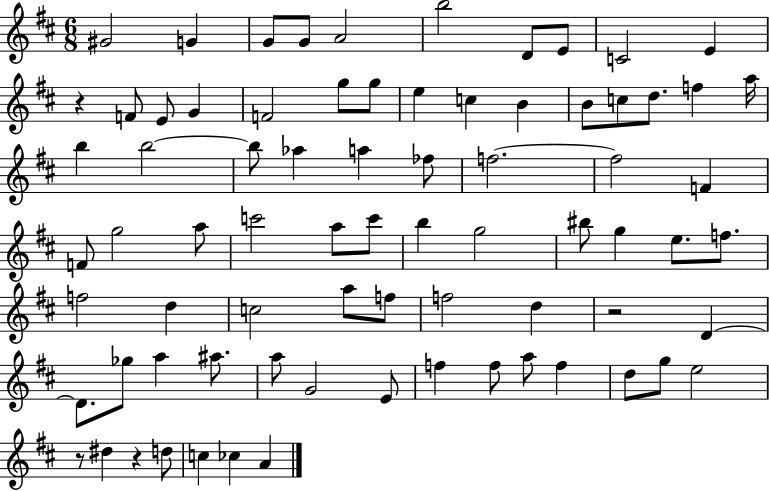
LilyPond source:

{
  \clef treble
  \numericTimeSignature
  \time 6/8
  \key d \major
  gis'2 g'4 | g'8 g'8 a'2 | b''2 d'8 e'8 | c'2 e'4 | \break r4 f'8 e'8 g'4 | f'2 g''8 g''8 | e''4 c''4 b'4 | b'8 c''8 d''8. f''4 a''16 | \break b''4 b''2~ | b''8 aes''4 a''4 fes''8 | f''2.~ | f''2 f'4 | \break f'8 g''2 a''8 | c'''2 a''8 c'''8 | b''4 g''2 | bis''8 g''4 e''8. f''8. | \break f''2 d''4 | c''2 a''8 f''8 | f''2 d''4 | r2 d'4~ | \break d'8. ges''8 a''4 ais''8. | a''8 g'2 e'8 | f''4 f''8 a''8 f''4 | d''8 g''8 e''2 | \break r8 dis''4 r4 d''8 | c''4 ces''4 a'4 | \bar "|."
}